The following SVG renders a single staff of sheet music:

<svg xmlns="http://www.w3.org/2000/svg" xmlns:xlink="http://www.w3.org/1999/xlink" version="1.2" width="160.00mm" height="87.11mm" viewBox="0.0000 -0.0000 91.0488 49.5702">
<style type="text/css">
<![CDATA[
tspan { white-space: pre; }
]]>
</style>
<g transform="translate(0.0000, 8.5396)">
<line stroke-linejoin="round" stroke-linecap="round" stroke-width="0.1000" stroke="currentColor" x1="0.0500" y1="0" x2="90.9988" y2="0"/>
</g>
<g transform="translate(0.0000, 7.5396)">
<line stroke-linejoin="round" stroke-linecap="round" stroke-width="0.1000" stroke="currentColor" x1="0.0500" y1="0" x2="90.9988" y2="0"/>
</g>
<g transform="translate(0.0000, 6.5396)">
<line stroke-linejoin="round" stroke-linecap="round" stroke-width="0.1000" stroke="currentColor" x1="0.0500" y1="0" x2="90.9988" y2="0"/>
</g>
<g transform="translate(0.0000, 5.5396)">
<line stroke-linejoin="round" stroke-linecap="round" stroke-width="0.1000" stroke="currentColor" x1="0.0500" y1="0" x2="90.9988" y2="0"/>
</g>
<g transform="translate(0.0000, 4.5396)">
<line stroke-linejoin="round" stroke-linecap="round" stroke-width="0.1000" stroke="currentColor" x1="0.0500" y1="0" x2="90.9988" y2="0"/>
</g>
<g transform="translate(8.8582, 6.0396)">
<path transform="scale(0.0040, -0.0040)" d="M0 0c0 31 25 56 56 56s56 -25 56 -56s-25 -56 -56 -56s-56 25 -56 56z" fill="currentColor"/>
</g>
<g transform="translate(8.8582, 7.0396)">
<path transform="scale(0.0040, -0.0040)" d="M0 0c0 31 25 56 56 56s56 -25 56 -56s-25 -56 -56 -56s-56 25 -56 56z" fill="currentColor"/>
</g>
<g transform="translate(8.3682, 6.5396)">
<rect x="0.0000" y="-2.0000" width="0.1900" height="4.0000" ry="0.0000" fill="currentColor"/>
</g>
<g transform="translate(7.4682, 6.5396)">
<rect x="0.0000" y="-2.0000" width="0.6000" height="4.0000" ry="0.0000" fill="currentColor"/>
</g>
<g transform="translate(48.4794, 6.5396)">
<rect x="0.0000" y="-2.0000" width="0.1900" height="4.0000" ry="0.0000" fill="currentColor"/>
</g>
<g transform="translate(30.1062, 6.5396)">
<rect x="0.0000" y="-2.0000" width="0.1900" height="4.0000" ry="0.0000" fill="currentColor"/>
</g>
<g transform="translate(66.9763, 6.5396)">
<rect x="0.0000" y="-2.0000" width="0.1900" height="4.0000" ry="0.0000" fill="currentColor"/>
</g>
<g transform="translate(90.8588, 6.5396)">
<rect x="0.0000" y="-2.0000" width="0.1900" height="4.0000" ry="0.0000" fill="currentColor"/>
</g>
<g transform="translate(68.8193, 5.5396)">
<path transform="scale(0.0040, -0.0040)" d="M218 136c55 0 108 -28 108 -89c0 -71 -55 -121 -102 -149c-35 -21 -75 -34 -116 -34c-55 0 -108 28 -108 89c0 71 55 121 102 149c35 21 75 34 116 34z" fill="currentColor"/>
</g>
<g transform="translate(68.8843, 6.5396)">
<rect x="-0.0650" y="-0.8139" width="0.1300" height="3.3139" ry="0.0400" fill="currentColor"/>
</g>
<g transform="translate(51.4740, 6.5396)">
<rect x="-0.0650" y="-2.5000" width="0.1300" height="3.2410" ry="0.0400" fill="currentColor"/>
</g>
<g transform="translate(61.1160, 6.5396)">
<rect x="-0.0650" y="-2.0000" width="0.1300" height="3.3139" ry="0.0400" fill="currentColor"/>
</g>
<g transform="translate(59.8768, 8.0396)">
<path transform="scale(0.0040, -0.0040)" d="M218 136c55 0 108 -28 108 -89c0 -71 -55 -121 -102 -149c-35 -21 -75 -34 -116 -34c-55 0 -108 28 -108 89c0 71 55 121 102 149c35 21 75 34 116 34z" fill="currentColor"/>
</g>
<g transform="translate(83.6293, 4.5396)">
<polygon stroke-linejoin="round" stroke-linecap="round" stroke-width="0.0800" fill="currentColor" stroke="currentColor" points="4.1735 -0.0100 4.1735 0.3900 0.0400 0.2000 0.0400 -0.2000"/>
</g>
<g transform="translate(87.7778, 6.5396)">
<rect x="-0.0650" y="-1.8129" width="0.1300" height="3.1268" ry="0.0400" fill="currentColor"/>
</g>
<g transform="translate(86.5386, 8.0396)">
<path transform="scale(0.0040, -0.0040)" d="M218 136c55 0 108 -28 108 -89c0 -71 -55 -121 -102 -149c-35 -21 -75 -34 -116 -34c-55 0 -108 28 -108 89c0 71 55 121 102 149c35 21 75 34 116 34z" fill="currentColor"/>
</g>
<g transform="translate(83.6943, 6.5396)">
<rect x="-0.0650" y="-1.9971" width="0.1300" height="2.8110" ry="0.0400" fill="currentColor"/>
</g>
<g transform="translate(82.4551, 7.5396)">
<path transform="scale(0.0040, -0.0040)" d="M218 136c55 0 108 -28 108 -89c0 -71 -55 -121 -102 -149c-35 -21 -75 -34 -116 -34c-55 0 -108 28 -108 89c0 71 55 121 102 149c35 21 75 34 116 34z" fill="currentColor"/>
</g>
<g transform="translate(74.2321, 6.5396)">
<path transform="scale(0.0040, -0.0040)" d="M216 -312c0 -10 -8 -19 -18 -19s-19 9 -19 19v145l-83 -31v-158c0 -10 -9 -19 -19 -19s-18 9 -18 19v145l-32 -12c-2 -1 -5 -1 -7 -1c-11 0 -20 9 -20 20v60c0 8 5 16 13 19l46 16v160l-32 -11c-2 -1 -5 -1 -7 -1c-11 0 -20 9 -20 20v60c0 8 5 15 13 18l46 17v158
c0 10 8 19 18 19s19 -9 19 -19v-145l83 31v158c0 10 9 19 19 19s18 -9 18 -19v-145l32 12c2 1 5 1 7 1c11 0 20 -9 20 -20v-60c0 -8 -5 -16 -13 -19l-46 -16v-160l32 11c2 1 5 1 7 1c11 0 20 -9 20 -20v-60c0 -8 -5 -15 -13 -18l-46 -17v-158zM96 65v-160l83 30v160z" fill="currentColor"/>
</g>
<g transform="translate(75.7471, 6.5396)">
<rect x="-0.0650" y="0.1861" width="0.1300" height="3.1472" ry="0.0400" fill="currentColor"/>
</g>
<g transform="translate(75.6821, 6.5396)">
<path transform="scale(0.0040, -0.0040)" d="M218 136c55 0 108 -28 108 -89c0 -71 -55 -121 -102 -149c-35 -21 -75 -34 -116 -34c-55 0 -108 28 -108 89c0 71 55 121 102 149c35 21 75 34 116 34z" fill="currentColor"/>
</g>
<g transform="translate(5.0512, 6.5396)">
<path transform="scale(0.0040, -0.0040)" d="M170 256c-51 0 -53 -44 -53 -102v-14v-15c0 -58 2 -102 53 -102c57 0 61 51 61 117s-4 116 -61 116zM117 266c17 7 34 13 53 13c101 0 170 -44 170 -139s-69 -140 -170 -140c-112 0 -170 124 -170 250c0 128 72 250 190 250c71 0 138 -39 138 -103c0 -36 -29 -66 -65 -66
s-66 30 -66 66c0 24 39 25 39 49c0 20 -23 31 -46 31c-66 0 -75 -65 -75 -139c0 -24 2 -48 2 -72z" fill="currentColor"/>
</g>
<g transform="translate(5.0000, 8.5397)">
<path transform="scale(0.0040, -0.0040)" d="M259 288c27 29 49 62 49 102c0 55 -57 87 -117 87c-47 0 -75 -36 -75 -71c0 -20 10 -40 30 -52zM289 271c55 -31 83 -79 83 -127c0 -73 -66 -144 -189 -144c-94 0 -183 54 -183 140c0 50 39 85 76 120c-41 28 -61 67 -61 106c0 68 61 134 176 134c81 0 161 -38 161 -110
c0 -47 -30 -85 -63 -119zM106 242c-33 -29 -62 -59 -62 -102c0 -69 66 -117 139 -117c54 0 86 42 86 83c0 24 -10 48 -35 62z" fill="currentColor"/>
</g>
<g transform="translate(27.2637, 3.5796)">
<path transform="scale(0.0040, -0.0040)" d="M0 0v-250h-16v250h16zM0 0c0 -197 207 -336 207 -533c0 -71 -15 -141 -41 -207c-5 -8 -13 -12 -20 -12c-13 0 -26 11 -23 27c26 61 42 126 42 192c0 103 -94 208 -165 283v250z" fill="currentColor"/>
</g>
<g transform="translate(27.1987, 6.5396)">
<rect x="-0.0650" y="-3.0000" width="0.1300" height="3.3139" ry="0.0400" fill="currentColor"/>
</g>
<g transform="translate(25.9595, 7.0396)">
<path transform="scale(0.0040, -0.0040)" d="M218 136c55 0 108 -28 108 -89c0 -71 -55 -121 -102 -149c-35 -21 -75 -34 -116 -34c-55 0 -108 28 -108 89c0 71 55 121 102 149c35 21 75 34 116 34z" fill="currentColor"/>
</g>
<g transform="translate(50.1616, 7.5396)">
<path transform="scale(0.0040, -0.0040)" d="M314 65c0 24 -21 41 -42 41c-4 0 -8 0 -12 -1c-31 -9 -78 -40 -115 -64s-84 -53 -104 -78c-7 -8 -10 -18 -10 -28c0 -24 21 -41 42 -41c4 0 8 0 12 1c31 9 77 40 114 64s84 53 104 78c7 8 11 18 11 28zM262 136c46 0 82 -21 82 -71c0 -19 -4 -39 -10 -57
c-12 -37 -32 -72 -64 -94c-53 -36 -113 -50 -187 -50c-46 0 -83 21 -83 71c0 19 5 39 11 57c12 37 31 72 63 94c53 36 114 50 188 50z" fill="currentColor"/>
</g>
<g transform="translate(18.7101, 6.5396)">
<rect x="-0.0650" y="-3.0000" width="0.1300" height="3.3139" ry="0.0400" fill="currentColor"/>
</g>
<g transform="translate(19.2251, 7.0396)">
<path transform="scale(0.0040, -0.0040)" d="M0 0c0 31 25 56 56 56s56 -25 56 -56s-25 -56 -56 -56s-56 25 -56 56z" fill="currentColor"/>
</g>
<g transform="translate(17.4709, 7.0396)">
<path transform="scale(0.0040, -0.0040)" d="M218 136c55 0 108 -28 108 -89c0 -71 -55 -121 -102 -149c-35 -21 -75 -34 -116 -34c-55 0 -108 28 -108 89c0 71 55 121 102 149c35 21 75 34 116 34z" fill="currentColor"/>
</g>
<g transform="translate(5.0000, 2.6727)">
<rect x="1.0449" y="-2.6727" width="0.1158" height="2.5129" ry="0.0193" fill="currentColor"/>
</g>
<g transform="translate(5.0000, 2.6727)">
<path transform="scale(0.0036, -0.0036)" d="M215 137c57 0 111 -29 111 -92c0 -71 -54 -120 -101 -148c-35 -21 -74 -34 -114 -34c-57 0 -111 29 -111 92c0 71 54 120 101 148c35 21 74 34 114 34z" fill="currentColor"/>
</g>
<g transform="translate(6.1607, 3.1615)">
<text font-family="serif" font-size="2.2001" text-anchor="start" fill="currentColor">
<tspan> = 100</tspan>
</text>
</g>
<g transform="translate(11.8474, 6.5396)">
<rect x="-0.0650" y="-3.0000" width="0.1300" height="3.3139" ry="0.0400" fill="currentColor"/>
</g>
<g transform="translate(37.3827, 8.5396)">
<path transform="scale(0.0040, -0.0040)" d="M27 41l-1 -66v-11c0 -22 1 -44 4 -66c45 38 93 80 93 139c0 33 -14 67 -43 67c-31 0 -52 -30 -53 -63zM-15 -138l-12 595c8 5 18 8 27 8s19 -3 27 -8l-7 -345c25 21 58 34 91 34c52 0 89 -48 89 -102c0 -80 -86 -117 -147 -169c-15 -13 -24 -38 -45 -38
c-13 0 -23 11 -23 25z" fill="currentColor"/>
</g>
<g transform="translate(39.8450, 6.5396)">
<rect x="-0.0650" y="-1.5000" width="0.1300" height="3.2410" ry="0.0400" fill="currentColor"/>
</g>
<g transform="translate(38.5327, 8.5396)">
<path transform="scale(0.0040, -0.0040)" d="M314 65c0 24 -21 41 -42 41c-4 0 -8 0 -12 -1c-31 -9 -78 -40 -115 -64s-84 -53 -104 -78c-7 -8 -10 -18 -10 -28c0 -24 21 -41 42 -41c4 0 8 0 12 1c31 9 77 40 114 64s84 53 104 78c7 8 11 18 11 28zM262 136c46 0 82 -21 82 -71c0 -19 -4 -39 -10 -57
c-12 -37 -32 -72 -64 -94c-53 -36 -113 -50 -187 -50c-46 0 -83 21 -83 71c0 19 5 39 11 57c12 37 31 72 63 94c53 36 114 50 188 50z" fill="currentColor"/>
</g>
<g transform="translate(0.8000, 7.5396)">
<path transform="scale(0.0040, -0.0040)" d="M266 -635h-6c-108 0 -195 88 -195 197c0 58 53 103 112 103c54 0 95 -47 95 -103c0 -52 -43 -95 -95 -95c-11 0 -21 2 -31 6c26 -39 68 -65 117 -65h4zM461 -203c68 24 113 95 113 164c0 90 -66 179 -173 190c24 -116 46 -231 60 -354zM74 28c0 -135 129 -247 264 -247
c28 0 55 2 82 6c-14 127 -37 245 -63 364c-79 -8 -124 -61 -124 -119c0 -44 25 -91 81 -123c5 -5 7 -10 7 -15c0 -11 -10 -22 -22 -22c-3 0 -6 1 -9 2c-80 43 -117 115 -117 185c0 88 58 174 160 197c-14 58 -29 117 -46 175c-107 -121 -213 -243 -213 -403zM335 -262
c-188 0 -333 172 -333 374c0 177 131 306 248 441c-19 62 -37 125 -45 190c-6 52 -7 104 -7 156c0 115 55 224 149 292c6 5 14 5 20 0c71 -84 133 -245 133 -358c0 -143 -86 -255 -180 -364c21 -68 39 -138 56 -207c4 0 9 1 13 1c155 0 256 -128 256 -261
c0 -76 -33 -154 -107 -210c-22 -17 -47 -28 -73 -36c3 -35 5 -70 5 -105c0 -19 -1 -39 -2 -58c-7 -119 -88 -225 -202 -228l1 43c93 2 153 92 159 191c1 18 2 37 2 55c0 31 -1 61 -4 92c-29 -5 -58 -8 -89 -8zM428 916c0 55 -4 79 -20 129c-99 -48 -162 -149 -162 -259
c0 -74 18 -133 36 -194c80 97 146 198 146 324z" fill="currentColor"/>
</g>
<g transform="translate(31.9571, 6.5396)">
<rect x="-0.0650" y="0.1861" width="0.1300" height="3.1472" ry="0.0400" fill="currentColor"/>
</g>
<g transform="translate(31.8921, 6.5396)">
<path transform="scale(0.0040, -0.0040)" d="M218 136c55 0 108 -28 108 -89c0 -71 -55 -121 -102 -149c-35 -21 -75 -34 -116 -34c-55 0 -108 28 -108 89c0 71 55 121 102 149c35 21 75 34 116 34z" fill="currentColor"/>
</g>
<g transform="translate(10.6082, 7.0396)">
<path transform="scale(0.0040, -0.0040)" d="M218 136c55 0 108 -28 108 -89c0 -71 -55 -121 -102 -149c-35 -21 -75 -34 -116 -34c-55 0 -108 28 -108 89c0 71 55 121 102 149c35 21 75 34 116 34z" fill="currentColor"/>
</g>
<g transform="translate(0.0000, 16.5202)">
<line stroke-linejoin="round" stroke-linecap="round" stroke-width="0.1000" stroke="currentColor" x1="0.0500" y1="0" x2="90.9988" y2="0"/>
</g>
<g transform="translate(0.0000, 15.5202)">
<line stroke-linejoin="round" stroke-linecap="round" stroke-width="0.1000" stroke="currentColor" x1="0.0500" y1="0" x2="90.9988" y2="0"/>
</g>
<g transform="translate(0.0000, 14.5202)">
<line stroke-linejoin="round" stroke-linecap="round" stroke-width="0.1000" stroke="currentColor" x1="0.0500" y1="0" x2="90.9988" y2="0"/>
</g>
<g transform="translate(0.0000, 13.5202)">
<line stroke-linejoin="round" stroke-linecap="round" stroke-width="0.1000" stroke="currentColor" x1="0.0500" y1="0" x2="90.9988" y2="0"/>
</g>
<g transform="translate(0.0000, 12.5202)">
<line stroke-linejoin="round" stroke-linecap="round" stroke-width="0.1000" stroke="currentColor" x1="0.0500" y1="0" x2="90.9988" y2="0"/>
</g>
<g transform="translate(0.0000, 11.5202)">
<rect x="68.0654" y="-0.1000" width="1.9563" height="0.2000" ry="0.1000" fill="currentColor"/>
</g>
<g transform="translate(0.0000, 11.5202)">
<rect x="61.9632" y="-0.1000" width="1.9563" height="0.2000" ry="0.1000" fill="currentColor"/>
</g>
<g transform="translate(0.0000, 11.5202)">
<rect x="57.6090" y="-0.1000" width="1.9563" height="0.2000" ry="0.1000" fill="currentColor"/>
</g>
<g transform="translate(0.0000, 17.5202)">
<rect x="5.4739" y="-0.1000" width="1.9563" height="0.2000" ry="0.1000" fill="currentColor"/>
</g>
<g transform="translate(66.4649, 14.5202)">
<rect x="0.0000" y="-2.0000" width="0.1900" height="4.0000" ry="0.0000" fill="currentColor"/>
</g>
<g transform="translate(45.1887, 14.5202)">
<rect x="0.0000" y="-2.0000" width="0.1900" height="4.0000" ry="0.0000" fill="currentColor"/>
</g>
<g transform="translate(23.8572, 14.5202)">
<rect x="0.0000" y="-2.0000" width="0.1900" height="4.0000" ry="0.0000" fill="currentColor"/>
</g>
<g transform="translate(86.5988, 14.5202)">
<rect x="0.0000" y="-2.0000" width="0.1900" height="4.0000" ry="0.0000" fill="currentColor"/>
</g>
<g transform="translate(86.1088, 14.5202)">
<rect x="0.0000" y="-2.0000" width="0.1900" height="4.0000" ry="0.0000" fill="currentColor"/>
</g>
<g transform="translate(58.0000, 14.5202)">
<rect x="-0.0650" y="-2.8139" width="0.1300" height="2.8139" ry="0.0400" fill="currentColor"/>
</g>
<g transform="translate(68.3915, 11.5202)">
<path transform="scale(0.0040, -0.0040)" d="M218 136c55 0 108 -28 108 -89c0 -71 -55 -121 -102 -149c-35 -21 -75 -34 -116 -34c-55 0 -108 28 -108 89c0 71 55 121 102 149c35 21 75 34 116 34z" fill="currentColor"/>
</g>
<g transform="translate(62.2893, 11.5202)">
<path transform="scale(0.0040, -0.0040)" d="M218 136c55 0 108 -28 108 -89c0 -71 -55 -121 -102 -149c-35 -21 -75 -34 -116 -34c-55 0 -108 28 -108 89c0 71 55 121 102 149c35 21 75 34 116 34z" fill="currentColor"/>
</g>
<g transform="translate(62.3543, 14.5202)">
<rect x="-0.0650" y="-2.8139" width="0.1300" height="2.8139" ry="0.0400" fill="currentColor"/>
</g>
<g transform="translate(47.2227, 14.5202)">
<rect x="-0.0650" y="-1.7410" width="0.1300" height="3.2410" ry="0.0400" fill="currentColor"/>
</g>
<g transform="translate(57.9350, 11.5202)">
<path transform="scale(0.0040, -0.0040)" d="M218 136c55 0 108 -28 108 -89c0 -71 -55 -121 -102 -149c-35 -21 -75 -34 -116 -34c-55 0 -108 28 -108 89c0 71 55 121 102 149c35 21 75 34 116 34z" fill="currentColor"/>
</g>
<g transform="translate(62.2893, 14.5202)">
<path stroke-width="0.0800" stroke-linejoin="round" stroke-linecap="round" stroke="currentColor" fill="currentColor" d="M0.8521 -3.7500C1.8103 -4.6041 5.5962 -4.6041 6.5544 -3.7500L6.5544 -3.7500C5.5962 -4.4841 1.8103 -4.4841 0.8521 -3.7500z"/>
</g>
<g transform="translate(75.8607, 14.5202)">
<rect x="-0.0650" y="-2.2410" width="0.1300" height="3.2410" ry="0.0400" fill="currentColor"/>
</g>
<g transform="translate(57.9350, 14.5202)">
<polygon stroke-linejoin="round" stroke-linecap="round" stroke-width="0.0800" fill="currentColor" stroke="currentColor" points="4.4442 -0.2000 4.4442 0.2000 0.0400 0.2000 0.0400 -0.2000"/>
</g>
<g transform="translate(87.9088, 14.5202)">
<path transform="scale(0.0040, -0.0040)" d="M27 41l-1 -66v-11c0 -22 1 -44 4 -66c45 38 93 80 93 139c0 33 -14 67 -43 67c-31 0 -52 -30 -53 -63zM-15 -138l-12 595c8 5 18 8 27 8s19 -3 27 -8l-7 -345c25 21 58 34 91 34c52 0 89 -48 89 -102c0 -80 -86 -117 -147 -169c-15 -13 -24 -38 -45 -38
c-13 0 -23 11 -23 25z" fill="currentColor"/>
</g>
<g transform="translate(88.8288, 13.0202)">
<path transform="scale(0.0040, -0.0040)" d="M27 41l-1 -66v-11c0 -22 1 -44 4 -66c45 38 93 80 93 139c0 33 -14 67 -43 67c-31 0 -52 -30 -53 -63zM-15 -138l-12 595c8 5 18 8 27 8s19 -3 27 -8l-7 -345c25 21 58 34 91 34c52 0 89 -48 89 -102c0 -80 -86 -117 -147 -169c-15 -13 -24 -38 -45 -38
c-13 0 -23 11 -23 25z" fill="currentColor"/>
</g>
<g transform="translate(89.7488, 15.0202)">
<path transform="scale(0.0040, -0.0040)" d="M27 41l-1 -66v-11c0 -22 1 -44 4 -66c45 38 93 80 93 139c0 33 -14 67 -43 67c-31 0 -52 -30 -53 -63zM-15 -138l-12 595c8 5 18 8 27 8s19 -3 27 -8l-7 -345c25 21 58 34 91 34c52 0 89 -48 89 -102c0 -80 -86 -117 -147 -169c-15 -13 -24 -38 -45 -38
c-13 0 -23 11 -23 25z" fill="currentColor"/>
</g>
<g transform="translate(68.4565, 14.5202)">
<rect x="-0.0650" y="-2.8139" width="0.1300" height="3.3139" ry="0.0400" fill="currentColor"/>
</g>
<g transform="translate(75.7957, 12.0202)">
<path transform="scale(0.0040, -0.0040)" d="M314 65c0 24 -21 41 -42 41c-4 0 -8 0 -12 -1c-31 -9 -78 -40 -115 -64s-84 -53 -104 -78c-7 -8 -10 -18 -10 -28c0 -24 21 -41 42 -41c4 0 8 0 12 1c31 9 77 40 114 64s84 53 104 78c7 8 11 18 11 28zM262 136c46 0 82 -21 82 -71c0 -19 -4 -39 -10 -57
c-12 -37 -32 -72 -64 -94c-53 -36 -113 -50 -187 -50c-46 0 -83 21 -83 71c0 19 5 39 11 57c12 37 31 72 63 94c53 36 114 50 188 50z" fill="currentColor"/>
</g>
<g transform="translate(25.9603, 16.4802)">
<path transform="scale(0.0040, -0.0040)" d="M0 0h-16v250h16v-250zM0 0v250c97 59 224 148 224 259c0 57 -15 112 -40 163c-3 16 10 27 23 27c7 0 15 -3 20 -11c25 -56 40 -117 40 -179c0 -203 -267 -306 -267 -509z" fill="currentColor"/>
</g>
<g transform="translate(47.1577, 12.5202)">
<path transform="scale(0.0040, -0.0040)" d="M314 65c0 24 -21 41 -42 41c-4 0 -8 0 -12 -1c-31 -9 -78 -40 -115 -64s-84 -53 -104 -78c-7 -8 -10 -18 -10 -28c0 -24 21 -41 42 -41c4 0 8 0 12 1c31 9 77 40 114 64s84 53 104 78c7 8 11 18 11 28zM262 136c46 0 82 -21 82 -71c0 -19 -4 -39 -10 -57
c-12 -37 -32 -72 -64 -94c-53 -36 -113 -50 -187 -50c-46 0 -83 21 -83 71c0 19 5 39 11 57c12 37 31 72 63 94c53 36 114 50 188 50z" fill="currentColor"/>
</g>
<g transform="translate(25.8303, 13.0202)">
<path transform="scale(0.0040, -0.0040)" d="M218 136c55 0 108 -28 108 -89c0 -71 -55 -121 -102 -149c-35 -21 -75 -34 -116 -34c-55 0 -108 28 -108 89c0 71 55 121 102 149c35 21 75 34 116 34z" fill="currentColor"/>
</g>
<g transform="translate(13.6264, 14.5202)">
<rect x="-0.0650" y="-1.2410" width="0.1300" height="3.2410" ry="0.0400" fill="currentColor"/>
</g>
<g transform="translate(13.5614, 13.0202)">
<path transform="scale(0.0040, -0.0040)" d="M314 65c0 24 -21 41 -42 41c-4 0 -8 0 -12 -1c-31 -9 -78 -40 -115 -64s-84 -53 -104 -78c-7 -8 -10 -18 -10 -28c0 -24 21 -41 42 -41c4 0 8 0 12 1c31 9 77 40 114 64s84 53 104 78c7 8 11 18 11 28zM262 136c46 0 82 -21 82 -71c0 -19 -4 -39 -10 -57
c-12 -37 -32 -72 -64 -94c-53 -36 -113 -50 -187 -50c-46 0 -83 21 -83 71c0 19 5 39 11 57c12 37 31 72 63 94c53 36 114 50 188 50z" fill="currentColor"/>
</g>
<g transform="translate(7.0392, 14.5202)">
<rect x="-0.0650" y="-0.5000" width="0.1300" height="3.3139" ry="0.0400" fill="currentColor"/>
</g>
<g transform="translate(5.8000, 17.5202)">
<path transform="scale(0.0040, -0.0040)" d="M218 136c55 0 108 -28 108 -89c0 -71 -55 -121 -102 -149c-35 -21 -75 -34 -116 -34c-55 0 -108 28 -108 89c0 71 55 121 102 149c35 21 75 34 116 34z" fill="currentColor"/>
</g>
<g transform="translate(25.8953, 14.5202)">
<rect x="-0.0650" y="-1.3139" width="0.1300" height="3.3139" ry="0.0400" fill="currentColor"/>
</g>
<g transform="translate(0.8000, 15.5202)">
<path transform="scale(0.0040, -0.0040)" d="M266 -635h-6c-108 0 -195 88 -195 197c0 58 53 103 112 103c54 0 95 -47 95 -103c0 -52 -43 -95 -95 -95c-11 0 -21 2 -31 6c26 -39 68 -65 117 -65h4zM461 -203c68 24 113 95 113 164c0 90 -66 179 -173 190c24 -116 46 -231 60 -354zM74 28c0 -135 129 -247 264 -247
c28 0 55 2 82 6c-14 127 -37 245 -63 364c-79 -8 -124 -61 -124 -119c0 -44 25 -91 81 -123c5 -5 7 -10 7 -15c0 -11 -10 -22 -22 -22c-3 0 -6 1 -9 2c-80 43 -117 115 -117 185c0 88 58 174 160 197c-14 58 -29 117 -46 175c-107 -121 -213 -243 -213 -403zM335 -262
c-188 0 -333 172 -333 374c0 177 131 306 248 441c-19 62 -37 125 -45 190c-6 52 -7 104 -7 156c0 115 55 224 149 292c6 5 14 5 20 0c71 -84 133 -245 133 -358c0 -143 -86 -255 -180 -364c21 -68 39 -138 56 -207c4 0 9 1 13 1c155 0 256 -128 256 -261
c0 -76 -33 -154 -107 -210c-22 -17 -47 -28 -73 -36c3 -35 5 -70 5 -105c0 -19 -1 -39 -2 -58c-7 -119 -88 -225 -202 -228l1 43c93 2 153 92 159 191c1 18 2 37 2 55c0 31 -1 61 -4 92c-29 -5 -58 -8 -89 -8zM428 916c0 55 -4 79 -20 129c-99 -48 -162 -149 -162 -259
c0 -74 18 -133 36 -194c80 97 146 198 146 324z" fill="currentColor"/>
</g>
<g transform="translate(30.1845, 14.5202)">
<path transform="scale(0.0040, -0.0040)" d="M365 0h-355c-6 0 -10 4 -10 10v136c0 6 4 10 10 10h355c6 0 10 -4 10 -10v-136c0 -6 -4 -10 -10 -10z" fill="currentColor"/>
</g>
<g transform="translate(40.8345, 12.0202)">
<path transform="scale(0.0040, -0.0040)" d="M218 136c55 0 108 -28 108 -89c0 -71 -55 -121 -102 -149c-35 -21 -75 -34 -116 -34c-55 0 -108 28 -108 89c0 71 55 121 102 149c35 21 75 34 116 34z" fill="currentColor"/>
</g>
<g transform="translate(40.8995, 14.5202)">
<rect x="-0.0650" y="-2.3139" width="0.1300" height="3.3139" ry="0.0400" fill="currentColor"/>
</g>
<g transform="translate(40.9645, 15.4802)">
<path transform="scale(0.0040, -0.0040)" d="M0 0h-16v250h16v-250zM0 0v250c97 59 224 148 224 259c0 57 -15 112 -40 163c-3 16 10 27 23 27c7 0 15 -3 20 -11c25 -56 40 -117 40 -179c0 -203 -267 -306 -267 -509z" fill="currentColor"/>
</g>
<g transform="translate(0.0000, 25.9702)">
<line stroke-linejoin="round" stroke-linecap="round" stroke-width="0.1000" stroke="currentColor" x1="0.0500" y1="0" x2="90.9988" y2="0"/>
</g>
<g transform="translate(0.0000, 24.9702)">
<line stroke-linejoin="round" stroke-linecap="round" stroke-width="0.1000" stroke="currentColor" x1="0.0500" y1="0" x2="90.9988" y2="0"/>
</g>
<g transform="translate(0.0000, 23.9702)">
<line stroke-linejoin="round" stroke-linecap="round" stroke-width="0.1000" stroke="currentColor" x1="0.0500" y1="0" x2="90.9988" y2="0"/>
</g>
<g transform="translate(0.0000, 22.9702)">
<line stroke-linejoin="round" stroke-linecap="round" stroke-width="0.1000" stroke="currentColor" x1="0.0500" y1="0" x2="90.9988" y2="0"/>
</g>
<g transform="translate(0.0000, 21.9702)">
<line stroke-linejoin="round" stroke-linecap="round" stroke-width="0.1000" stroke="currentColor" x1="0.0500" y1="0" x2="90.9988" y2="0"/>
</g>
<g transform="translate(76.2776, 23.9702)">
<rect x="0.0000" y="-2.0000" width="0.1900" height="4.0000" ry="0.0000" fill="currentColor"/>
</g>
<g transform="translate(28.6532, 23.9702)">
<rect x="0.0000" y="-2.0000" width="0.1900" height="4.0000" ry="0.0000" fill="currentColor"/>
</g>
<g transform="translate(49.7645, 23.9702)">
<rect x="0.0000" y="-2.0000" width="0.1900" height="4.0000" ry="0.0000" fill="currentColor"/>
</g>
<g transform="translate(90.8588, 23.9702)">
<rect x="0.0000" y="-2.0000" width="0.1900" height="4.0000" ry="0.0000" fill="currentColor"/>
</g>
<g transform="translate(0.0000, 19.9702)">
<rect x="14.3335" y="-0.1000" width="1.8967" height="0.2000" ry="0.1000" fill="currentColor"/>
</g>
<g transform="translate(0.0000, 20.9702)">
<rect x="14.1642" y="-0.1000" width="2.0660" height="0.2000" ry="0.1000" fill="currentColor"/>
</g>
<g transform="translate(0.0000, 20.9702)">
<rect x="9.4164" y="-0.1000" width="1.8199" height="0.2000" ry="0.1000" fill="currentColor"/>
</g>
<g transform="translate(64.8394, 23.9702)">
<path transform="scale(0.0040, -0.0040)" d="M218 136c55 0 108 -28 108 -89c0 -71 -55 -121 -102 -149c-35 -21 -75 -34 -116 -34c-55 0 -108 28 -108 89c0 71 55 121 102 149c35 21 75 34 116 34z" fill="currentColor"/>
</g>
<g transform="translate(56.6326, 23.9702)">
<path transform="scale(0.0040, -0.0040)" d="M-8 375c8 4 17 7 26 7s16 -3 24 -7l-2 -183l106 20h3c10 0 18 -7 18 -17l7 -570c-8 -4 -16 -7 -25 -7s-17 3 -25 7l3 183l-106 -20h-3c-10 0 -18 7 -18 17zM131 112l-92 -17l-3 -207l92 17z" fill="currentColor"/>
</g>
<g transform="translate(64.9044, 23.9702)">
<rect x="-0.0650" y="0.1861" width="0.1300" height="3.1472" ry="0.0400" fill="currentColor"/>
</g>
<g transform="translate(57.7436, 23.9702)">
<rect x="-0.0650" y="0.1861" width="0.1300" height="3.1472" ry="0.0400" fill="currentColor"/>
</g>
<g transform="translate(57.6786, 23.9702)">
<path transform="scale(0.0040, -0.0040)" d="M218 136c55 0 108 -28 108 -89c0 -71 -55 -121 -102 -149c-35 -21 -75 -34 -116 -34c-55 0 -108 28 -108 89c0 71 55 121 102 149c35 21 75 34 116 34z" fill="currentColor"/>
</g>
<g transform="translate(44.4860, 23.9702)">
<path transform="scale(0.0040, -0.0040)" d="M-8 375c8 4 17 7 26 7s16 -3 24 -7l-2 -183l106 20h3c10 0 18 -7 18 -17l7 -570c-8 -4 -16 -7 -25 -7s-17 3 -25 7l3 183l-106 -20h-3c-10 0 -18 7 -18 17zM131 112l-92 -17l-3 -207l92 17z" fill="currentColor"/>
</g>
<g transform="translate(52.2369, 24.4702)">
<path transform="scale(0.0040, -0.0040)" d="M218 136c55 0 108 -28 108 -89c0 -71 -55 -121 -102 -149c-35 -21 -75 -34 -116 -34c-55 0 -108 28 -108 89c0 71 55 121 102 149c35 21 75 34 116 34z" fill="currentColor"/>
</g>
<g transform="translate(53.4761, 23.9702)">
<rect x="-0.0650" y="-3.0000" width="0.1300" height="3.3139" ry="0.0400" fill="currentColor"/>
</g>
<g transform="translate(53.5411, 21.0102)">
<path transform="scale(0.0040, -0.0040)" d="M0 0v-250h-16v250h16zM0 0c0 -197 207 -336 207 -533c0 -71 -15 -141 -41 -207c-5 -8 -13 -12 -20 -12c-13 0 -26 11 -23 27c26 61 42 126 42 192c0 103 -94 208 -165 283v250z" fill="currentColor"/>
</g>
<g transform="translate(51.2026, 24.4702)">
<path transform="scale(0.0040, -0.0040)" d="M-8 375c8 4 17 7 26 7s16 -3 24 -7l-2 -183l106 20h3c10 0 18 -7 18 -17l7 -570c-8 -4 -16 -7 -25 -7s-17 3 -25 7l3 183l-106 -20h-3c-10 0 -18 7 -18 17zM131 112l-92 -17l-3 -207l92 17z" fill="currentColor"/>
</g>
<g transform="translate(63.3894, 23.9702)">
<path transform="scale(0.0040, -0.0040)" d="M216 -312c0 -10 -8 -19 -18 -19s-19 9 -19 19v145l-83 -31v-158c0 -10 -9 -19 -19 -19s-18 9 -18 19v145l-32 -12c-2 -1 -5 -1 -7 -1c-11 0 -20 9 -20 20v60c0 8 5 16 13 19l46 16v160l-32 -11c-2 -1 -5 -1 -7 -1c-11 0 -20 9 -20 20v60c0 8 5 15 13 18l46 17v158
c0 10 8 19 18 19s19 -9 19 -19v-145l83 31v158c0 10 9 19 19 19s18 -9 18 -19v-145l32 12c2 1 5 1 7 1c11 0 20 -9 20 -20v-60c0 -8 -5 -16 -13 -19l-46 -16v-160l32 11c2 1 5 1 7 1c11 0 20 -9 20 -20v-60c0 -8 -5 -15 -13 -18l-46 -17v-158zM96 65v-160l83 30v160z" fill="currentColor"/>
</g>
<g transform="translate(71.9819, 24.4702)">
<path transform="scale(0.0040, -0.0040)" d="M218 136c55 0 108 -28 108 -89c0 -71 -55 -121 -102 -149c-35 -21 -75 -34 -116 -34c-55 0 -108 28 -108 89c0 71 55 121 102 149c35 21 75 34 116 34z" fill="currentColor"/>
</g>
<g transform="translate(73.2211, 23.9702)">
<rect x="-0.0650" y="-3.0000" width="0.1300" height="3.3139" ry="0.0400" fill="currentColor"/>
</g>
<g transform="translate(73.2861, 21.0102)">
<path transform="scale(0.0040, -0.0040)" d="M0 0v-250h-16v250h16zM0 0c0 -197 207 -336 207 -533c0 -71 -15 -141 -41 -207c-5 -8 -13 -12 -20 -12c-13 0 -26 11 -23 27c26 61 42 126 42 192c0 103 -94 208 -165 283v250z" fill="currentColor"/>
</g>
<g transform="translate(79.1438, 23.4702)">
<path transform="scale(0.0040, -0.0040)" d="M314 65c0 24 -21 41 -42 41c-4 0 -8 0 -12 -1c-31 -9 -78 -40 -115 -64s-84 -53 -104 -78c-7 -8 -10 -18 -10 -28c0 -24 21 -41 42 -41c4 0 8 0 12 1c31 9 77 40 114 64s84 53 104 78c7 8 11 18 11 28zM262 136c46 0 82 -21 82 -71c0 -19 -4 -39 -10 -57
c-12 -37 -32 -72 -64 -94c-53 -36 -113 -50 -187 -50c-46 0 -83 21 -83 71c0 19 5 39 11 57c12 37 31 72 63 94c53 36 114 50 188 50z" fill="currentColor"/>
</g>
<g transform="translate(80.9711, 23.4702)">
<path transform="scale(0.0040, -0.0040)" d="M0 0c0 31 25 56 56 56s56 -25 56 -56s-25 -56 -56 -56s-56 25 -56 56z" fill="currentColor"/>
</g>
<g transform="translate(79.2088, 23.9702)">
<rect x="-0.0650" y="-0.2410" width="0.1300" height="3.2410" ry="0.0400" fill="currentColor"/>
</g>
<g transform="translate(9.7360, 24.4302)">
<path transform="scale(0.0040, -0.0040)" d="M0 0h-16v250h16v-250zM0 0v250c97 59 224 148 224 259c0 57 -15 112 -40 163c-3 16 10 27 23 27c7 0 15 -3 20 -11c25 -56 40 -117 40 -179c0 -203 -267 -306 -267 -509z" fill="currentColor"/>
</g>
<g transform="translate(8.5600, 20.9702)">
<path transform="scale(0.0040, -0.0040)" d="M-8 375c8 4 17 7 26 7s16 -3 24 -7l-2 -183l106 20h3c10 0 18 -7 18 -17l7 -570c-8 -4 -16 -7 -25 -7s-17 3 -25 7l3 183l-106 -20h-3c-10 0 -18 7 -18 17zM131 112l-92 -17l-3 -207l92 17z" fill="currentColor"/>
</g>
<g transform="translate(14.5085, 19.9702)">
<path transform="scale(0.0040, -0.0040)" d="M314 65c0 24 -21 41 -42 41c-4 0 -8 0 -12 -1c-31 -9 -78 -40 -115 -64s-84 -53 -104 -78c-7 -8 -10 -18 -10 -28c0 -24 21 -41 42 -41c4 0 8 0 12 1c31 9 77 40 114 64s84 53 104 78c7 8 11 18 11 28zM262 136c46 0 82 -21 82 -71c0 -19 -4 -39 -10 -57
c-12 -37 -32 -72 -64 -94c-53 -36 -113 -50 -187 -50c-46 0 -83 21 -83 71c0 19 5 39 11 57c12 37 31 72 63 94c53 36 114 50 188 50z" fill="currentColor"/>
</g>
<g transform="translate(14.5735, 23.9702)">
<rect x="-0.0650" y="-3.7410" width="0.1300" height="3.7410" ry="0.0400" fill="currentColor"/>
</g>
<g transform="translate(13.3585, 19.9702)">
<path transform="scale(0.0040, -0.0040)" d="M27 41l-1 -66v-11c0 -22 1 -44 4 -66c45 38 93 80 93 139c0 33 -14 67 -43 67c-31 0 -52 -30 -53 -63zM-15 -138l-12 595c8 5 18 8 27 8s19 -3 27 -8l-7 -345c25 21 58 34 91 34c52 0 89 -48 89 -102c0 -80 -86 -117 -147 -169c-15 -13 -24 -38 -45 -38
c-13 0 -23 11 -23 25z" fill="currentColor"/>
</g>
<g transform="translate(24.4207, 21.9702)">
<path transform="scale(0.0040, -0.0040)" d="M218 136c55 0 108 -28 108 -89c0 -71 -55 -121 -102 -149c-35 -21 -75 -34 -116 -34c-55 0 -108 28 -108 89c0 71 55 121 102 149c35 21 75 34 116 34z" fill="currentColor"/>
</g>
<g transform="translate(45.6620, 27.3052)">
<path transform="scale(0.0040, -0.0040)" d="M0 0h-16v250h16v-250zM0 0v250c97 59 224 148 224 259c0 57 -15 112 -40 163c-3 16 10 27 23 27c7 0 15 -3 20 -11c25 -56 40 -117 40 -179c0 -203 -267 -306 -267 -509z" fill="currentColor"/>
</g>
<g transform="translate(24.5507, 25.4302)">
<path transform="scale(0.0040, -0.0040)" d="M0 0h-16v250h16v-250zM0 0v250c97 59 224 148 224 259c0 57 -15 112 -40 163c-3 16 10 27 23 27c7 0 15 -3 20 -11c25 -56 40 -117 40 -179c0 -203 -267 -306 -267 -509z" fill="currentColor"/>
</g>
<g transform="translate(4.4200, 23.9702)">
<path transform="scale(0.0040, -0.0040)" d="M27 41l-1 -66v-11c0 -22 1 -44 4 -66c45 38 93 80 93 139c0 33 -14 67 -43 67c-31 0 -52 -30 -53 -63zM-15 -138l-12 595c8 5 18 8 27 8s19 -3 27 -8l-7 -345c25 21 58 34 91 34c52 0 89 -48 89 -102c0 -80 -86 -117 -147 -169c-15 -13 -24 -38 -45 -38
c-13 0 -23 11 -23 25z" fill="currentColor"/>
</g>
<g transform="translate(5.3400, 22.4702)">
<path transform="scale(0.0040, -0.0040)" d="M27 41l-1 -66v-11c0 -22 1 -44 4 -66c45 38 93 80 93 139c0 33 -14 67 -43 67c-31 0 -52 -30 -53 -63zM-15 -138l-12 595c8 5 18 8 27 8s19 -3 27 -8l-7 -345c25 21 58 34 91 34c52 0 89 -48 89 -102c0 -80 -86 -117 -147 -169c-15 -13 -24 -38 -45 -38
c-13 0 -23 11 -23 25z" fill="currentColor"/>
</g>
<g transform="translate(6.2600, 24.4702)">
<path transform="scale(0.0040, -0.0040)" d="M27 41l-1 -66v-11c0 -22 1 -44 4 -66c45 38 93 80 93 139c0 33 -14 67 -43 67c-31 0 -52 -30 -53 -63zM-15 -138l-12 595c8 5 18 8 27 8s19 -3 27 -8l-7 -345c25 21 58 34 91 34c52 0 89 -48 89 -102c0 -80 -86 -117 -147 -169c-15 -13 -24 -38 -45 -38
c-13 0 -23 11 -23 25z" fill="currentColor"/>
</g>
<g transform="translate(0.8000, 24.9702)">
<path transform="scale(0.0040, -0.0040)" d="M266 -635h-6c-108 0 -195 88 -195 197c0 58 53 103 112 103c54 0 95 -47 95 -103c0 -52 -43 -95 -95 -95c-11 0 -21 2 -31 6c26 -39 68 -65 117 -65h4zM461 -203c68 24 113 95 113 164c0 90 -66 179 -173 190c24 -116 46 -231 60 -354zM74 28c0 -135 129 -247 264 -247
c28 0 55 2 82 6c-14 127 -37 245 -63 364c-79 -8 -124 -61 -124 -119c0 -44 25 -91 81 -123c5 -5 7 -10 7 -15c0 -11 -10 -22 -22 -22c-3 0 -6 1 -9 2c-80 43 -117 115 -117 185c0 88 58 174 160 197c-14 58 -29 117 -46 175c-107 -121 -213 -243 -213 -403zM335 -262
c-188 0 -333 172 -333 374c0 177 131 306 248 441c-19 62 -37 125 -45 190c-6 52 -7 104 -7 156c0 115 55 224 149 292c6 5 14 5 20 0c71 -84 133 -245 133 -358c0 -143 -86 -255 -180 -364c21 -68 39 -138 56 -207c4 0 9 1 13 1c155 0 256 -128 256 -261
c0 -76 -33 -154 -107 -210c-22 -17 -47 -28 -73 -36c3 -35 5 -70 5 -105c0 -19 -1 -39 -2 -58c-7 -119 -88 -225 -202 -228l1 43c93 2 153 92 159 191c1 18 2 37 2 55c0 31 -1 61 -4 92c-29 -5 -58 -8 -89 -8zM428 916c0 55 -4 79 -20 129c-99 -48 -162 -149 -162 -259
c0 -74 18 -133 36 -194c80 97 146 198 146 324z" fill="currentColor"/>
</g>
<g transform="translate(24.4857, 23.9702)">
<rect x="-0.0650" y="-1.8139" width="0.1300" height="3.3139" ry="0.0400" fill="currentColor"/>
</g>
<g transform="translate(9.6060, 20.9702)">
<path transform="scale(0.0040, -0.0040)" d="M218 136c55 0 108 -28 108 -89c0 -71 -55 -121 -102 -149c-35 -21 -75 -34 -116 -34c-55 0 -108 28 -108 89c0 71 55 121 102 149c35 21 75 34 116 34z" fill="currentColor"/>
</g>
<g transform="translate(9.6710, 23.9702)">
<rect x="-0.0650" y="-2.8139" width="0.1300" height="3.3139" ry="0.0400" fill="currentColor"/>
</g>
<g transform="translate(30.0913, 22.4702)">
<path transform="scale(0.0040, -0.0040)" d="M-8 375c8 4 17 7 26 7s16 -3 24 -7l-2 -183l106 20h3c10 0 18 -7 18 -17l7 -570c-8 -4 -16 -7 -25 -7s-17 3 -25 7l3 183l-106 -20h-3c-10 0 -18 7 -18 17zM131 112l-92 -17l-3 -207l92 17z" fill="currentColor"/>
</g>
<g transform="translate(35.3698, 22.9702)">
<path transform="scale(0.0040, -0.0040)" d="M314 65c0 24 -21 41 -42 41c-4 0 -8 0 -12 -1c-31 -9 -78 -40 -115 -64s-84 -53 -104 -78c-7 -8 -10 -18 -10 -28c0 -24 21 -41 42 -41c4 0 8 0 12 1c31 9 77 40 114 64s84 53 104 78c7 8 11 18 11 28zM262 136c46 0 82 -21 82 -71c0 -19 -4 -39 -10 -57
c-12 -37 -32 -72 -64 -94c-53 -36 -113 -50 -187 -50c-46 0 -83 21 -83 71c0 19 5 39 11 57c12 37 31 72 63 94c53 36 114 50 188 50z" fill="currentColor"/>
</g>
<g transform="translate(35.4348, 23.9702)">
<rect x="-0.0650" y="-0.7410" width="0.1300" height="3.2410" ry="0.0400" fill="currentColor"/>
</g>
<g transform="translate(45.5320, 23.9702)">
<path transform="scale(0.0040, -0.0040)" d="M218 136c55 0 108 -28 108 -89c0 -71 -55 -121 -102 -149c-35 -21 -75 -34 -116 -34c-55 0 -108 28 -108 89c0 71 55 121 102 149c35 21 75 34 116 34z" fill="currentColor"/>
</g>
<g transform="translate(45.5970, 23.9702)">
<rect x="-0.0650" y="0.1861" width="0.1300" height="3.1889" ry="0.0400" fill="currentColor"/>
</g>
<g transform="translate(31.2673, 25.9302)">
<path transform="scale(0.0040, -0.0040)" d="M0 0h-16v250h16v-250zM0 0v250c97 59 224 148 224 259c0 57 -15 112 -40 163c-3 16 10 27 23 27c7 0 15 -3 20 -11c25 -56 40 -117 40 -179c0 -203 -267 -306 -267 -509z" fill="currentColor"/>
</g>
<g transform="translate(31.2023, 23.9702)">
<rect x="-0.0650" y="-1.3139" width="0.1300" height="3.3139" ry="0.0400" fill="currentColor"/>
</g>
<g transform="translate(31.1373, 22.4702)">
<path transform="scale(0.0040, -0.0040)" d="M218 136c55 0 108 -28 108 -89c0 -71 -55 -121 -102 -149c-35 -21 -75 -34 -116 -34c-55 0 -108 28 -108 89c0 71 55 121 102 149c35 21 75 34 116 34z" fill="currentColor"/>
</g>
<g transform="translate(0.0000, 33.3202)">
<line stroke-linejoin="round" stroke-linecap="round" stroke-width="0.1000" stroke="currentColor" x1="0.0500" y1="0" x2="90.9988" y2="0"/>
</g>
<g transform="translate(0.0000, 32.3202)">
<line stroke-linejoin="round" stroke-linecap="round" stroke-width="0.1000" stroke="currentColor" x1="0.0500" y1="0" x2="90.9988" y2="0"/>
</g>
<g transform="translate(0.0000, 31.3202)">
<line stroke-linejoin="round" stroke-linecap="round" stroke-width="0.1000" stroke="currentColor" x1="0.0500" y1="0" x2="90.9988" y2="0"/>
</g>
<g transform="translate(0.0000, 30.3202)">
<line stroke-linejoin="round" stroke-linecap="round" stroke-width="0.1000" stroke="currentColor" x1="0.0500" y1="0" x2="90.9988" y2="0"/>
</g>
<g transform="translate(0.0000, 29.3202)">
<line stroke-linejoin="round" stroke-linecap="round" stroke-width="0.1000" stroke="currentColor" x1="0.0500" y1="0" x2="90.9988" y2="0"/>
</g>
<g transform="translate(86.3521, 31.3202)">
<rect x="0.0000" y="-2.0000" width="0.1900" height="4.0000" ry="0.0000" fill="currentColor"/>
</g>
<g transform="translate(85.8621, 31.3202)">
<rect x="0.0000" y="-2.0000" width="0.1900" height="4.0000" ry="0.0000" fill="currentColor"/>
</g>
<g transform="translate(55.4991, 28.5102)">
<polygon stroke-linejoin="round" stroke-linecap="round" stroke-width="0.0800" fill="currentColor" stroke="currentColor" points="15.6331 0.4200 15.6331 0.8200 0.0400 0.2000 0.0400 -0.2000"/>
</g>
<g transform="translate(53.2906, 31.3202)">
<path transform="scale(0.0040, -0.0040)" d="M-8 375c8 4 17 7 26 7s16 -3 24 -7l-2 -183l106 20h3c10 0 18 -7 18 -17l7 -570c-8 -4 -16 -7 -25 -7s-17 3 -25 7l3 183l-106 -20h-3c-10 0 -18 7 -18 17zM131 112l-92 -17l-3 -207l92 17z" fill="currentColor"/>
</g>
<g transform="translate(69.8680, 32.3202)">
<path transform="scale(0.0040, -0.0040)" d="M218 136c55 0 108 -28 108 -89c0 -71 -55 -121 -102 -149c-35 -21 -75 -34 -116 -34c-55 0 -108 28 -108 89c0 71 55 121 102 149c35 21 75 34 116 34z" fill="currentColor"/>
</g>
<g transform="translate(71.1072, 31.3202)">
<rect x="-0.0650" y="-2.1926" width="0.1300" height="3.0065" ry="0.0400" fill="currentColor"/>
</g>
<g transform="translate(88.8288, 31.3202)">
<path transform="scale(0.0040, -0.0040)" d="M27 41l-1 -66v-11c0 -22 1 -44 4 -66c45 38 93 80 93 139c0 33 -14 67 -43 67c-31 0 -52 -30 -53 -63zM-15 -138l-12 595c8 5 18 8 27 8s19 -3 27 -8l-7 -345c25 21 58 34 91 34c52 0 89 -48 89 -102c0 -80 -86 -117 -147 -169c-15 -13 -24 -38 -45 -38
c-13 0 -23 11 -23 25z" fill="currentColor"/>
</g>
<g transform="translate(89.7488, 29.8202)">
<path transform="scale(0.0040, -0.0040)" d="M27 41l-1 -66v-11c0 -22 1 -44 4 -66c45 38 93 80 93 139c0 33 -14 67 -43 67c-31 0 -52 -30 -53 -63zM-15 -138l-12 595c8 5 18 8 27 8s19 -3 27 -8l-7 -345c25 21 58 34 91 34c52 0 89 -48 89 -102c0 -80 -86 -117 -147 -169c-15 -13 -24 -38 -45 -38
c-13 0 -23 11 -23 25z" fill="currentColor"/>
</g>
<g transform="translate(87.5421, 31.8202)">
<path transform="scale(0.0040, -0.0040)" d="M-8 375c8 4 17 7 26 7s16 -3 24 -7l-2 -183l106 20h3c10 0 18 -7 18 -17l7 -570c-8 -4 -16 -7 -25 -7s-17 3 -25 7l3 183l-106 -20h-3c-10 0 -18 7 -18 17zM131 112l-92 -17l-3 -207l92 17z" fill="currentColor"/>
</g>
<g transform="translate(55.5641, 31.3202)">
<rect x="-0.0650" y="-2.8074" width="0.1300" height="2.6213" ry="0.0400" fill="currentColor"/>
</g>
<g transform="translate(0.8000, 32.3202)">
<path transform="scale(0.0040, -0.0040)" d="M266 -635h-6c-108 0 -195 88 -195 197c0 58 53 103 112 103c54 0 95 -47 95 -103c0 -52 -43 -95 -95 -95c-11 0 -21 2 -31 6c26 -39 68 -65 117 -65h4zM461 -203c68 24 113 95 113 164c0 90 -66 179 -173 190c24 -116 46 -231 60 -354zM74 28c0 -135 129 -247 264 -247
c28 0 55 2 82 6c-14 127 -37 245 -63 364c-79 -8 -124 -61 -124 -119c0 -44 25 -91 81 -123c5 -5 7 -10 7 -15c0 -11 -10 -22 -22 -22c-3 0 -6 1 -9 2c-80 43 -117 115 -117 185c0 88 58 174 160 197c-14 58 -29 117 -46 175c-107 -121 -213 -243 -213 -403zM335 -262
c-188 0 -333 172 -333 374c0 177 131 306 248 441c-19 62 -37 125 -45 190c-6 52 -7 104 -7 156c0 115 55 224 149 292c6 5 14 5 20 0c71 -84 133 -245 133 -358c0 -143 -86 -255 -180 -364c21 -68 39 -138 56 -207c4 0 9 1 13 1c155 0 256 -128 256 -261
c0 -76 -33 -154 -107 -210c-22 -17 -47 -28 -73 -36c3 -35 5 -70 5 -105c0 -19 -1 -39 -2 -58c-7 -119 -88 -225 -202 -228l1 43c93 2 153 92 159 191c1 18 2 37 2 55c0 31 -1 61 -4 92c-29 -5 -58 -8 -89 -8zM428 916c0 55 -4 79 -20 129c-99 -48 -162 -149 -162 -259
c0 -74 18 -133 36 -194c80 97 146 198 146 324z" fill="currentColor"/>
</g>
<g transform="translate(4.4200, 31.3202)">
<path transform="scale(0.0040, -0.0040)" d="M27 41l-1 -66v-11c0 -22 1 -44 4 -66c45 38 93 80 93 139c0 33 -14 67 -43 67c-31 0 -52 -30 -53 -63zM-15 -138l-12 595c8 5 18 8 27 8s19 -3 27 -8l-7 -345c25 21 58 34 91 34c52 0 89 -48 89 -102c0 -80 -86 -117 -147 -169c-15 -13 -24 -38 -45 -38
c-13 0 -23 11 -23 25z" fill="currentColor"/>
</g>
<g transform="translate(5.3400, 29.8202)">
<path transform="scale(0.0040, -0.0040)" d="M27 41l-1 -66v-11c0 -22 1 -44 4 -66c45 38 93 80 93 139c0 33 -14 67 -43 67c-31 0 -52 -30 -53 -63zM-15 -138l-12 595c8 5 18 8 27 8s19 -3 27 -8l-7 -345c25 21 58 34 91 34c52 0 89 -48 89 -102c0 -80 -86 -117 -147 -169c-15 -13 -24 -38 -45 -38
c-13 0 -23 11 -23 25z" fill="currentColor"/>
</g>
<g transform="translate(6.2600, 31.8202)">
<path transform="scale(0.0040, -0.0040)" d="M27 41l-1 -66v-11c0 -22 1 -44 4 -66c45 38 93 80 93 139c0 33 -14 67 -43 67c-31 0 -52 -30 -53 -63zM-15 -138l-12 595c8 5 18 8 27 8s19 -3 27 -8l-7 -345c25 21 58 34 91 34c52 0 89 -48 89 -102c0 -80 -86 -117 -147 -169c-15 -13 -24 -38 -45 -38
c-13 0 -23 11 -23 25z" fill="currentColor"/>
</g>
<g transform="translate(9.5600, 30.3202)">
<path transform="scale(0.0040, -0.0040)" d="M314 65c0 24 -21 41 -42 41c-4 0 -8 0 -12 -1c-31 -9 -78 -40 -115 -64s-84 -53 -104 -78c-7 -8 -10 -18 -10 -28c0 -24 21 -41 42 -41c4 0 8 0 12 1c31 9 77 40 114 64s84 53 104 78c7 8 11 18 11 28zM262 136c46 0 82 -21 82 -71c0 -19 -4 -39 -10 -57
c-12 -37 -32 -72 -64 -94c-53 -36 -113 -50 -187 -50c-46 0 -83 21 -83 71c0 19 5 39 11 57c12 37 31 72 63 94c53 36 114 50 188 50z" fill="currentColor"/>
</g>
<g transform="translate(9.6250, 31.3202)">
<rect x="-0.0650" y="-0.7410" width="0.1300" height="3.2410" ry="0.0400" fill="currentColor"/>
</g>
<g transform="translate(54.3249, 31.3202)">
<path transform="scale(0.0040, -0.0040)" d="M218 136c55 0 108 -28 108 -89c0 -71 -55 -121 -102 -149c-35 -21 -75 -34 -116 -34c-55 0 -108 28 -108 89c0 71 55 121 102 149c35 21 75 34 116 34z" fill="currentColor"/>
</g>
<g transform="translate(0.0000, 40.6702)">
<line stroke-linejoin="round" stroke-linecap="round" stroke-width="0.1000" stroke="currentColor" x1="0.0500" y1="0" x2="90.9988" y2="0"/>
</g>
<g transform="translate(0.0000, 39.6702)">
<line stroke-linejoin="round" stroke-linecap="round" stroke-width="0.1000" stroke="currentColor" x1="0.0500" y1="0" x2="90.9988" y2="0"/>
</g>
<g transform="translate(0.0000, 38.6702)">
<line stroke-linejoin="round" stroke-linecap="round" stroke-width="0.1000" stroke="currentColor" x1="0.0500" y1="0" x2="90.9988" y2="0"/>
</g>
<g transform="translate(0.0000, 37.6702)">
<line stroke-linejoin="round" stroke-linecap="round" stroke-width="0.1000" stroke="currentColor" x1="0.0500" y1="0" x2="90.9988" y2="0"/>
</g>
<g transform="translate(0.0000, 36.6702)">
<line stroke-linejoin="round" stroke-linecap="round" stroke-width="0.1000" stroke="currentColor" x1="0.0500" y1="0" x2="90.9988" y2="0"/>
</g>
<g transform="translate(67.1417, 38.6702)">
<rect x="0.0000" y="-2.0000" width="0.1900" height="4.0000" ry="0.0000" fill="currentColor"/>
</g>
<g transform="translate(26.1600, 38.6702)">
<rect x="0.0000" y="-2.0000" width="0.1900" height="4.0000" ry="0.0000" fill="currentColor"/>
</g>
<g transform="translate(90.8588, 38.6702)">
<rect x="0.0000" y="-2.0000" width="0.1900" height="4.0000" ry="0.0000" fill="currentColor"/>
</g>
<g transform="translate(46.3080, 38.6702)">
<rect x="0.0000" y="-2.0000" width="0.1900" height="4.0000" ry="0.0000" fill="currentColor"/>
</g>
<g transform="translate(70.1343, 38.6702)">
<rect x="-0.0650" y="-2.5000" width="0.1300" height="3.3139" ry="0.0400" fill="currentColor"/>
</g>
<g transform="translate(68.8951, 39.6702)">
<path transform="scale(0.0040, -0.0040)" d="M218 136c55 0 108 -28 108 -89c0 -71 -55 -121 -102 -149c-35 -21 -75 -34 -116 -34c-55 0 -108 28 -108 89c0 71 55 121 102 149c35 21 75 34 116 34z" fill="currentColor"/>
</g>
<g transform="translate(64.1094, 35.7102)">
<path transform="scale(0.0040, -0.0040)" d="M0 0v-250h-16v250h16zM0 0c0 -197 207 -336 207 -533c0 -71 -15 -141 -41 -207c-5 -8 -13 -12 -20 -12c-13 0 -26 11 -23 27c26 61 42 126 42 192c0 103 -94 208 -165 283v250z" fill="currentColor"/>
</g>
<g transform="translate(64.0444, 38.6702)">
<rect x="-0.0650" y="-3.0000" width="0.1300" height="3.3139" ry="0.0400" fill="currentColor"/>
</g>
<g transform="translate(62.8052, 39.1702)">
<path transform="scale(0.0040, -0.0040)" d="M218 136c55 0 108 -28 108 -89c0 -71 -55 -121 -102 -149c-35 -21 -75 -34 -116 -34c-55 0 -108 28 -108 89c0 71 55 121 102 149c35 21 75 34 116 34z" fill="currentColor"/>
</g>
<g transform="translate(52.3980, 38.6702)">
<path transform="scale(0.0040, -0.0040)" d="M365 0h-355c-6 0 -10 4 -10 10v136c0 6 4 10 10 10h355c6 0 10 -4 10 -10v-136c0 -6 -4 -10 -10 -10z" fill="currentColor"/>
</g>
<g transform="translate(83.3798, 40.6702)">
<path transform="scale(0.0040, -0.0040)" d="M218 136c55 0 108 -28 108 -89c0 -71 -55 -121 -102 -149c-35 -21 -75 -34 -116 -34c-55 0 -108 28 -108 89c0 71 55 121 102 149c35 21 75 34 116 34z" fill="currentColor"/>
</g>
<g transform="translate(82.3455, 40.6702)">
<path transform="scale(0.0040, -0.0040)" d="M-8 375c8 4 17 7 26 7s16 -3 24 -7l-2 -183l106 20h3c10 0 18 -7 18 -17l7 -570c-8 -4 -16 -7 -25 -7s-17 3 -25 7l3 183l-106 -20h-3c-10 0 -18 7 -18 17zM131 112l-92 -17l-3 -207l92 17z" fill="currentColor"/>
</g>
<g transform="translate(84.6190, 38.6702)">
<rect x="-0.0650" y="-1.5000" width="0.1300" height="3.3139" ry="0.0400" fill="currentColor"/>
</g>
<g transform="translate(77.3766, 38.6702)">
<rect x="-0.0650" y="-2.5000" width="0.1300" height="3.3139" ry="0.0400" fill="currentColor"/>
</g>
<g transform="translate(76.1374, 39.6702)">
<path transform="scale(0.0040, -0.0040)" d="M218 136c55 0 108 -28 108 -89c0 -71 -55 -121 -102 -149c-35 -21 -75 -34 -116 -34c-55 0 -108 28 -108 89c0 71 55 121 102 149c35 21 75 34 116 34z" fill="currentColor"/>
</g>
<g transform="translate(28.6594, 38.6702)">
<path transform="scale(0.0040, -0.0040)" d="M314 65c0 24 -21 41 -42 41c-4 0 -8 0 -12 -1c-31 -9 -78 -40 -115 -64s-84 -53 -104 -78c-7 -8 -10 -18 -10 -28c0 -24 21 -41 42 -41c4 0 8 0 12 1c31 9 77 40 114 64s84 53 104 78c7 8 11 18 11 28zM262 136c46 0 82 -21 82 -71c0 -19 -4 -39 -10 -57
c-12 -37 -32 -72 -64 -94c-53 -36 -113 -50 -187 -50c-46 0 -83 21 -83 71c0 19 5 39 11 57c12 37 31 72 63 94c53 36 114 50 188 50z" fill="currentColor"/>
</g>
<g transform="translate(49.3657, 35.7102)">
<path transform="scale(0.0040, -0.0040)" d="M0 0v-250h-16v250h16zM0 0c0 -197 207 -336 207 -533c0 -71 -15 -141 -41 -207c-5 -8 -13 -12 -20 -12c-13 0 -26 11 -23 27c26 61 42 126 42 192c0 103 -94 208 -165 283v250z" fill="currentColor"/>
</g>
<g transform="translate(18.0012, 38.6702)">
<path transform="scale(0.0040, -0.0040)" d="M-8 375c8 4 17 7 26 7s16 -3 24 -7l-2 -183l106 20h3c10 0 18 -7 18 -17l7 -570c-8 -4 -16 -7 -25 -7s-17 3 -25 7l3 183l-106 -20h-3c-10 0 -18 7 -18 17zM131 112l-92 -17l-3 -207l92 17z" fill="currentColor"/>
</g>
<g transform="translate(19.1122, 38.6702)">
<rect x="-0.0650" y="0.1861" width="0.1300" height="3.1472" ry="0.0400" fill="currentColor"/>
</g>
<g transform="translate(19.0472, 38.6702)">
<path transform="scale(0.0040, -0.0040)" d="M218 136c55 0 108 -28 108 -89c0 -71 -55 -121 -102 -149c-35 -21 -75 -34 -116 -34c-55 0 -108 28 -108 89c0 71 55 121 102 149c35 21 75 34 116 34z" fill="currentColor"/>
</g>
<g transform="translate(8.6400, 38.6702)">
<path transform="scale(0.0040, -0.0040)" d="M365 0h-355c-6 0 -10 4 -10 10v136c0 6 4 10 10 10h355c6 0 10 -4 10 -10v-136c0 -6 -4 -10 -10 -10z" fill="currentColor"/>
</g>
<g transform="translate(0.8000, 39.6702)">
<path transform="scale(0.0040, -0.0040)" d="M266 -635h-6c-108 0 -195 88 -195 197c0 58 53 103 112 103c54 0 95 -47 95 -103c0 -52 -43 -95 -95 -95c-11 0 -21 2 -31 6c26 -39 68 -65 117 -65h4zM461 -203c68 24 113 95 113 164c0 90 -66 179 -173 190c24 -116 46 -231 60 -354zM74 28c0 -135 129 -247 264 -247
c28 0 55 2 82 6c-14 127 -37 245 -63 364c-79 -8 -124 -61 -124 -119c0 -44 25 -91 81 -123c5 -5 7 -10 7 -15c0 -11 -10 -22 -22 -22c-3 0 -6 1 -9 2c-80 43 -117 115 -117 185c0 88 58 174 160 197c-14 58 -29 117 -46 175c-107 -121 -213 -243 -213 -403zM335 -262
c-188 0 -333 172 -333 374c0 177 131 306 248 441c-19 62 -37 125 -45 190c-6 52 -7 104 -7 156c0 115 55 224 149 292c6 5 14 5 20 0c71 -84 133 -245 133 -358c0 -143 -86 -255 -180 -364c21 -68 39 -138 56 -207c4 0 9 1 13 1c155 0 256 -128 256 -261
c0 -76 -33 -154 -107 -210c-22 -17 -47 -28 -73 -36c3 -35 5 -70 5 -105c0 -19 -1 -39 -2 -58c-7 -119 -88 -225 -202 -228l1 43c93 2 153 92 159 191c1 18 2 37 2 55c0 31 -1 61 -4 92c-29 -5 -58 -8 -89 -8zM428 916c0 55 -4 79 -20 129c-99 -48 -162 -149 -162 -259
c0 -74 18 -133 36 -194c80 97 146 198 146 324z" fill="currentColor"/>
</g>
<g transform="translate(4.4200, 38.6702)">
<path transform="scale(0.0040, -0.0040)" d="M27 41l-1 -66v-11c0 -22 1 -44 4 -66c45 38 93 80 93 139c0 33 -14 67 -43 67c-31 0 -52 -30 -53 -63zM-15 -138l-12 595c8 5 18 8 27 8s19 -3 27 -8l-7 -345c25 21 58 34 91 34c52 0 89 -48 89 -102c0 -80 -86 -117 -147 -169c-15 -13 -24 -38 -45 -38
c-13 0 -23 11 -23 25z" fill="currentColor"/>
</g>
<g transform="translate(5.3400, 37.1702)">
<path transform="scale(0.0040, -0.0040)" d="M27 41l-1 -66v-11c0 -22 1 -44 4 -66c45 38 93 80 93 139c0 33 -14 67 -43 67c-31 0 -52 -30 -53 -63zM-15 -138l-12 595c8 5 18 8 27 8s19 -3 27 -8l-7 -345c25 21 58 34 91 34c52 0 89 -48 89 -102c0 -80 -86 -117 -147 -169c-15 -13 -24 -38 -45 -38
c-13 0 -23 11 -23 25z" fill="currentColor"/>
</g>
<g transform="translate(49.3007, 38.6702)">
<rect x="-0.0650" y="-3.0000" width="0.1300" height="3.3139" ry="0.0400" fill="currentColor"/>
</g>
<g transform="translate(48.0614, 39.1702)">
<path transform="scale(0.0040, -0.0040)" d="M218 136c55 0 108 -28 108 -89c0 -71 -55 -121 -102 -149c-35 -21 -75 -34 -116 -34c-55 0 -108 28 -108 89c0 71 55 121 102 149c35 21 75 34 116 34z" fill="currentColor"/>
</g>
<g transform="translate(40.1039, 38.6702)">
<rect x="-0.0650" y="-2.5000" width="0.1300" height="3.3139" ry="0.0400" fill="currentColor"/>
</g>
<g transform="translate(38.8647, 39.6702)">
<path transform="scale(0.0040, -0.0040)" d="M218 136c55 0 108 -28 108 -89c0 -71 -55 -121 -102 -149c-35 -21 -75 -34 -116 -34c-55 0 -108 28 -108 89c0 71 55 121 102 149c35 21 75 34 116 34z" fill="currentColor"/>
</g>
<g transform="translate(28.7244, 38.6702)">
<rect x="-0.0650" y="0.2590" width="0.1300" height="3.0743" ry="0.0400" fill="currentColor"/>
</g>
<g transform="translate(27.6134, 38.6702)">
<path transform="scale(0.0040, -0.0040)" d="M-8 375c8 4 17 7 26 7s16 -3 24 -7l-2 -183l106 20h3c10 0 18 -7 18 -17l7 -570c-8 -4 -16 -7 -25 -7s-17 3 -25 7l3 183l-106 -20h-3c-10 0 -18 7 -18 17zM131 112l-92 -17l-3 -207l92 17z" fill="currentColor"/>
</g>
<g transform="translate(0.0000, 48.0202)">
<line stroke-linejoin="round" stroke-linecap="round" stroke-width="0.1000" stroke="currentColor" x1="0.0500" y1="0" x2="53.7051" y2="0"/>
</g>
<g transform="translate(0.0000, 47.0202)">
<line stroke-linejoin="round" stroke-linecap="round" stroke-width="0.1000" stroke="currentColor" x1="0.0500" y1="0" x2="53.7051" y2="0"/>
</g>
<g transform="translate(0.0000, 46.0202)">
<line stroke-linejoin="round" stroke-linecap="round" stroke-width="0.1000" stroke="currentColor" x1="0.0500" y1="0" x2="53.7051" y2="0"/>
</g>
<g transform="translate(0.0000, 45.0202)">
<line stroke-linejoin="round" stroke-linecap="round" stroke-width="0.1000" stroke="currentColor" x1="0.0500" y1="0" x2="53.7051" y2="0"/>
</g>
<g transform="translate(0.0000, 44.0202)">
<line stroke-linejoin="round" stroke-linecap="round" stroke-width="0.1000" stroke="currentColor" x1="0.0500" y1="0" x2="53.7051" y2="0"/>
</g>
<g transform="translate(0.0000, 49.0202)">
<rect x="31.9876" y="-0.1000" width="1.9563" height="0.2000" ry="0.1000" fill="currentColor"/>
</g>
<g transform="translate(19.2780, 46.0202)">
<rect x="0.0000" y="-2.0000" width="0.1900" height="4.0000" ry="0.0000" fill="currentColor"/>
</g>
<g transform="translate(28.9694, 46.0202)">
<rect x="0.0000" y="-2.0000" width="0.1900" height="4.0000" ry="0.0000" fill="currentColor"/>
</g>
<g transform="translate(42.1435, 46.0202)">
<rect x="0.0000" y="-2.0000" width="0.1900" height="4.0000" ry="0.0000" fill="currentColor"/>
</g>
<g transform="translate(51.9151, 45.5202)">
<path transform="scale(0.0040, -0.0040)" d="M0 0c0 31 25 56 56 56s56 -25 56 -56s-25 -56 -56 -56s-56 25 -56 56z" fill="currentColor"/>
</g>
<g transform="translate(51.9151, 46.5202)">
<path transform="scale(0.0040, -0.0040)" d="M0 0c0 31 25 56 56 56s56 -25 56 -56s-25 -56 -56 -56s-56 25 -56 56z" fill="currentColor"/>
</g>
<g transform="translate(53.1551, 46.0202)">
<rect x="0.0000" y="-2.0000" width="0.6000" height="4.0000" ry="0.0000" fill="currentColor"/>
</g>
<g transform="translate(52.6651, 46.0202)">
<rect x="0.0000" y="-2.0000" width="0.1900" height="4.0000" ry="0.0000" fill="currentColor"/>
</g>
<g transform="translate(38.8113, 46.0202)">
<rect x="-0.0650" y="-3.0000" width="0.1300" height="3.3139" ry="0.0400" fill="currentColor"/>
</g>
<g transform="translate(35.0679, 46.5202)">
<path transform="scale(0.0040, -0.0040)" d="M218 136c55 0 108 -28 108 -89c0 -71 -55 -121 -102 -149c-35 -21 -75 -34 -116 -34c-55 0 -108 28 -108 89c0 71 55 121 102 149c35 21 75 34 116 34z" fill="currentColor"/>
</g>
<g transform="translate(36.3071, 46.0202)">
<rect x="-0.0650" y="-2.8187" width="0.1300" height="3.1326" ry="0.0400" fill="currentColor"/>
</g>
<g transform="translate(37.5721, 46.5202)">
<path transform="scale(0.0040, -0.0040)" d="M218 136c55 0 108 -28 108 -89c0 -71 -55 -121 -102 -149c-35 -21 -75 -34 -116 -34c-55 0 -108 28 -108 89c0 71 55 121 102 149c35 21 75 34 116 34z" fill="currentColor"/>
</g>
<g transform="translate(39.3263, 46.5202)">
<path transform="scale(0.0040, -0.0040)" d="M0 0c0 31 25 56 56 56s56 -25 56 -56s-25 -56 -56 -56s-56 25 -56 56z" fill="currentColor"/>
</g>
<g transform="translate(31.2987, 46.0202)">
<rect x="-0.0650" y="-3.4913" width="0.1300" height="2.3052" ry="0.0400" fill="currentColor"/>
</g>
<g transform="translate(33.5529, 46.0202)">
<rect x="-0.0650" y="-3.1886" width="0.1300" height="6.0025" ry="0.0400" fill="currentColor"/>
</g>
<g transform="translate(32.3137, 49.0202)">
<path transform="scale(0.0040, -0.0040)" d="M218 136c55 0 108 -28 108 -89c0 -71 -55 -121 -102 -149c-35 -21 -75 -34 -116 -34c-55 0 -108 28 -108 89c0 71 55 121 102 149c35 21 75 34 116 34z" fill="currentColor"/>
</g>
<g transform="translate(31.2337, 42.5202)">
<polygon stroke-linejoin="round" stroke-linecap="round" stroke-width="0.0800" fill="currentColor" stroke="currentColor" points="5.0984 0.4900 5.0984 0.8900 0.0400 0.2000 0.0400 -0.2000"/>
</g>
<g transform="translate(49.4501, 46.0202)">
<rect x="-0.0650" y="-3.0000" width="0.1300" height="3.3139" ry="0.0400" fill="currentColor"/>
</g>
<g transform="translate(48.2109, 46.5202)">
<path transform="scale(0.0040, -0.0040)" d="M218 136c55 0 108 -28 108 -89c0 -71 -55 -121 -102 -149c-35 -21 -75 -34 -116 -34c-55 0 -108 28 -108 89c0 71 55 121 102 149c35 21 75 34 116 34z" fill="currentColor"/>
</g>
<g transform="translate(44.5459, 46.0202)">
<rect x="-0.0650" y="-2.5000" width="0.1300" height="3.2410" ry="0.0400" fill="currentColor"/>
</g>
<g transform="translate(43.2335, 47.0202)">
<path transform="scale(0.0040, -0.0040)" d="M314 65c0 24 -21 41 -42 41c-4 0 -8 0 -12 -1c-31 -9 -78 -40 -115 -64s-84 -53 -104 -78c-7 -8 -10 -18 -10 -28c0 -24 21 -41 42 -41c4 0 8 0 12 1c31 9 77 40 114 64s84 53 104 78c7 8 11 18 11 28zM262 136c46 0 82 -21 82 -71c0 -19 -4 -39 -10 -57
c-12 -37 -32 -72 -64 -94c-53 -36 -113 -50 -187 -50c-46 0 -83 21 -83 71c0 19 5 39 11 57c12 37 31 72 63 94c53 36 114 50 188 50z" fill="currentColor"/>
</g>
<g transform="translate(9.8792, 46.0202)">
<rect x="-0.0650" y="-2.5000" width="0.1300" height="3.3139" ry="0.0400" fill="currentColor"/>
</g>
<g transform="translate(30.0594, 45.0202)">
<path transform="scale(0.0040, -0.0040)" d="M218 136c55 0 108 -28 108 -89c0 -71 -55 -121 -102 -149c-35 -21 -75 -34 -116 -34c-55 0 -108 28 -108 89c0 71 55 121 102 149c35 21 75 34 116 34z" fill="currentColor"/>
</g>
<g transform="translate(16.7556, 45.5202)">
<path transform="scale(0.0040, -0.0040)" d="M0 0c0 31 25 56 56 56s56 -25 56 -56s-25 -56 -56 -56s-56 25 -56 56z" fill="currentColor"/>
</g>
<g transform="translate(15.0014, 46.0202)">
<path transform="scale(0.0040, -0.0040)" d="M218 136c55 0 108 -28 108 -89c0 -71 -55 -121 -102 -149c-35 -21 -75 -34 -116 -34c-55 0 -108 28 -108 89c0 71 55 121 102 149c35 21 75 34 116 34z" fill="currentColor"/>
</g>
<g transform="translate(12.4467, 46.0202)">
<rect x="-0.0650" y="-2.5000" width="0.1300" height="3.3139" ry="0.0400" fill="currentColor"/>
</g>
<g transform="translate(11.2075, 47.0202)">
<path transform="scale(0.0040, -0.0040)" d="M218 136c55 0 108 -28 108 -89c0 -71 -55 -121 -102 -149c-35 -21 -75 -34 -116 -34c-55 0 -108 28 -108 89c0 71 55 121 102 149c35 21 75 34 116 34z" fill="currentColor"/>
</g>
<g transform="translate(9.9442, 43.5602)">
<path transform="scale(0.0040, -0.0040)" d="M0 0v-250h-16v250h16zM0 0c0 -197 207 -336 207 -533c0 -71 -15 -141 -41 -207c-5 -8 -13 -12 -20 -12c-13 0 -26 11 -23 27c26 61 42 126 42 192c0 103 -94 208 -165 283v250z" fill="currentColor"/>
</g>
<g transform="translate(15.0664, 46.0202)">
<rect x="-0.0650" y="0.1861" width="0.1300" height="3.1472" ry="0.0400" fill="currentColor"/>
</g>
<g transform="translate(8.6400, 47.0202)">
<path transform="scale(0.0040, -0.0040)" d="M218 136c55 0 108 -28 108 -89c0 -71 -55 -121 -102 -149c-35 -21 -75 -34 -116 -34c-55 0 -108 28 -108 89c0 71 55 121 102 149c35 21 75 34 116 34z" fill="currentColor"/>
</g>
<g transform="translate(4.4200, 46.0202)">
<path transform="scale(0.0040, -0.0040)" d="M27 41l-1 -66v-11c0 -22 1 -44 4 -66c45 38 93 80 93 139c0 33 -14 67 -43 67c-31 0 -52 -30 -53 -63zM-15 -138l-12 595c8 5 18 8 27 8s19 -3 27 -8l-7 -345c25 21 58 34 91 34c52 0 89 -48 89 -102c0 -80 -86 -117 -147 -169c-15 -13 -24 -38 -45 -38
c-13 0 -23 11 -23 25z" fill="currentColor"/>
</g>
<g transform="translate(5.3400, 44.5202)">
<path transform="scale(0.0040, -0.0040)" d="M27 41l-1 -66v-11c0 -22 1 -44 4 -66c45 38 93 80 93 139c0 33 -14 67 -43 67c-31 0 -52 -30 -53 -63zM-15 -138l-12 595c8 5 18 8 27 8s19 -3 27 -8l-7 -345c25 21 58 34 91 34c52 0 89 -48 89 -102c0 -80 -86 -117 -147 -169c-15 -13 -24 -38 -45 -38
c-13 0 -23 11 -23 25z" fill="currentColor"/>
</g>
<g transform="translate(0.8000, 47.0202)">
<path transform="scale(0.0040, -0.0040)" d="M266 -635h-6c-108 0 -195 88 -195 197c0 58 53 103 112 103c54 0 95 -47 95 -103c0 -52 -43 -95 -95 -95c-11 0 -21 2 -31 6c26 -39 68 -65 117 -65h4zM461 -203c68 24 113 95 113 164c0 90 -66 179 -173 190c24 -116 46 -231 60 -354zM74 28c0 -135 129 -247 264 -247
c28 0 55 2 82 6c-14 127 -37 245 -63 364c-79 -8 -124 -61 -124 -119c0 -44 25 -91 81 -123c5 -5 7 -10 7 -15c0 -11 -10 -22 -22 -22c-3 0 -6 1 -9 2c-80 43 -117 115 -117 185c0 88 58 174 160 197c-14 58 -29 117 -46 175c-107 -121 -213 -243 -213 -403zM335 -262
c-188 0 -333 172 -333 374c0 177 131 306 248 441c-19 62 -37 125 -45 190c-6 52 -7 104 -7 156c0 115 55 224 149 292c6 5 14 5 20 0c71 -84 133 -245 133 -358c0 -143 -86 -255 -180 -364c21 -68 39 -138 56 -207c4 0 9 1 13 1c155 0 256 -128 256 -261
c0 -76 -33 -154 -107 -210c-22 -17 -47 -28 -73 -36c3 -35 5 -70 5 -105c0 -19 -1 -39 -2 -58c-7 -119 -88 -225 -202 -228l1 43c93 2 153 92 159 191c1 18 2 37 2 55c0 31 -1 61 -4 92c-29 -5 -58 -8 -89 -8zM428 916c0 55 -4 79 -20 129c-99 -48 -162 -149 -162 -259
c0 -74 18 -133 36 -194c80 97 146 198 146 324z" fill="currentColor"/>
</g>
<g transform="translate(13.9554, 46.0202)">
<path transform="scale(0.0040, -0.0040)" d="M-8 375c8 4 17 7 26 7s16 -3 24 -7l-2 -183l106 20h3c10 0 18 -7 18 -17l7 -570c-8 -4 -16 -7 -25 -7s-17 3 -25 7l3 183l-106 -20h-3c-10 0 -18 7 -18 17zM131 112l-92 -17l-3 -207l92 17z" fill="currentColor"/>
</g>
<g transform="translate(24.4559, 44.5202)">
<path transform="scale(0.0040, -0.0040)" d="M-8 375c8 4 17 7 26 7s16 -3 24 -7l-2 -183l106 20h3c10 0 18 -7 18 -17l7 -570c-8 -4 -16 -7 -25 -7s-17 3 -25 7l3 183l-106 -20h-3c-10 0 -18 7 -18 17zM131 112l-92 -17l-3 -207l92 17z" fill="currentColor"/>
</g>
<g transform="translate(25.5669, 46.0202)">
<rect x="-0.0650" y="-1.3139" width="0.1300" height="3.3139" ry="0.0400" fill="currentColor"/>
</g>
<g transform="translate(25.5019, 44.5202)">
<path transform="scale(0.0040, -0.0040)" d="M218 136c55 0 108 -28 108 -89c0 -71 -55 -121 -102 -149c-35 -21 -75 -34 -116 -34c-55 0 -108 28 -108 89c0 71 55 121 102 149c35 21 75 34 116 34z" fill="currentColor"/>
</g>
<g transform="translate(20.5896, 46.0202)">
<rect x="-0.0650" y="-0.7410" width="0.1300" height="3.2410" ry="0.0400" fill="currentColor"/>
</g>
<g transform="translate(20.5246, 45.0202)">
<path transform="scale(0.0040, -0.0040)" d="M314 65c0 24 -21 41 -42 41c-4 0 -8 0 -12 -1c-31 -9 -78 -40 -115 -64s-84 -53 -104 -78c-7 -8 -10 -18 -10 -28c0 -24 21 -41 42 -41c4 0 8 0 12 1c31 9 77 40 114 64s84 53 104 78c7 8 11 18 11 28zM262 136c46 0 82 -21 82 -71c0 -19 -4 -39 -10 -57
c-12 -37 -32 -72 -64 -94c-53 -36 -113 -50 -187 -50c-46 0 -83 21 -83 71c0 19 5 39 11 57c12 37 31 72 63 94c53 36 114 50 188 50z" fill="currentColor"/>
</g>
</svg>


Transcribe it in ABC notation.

X:1
T:
M:6/8
L:1/8
Q:1/4=100
K:C
|: A2 A3 A | B2 _E4 | G4 F2 | d2 ^B2 G F |
C2 e4 | e z4 g | f4 a a- | a2 g4 ||
K:Eb
=a _c'4 f | =e d4 =B | =A =B2 ^B2 =A | c6 |
d4 =B G ||
K:Gm
z4 =B2 | =B4 G2 | A z4 A | G2 G2 =E2 |
G G2 =B3 | d4 =e2 | d C A A3 | G4 A2 :|